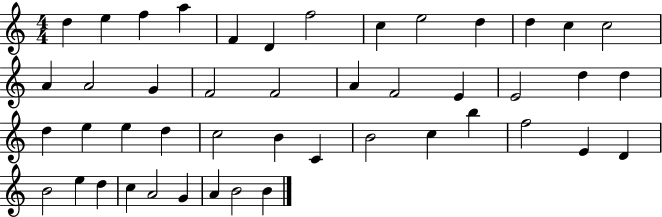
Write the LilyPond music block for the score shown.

{
  \clef treble
  \numericTimeSignature
  \time 4/4
  \key c \major
  d''4 e''4 f''4 a''4 | f'4 d'4 f''2 | c''4 e''2 d''4 | d''4 c''4 c''2 | \break a'4 a'2 g'4 | f'2 f'2 | a'4 f'2 e'4 | e'2 d''4 d''4 | \break d''4 e''4 e''4 d''4 | c''2 b'4 c'4 | b'2 c''4 b''4 | f''2 e'4 d'4 | \break b'2 e''4 d''4 | c''4 a'2 g'4 | a'4 b'2 b'4 | \bar "|."
}